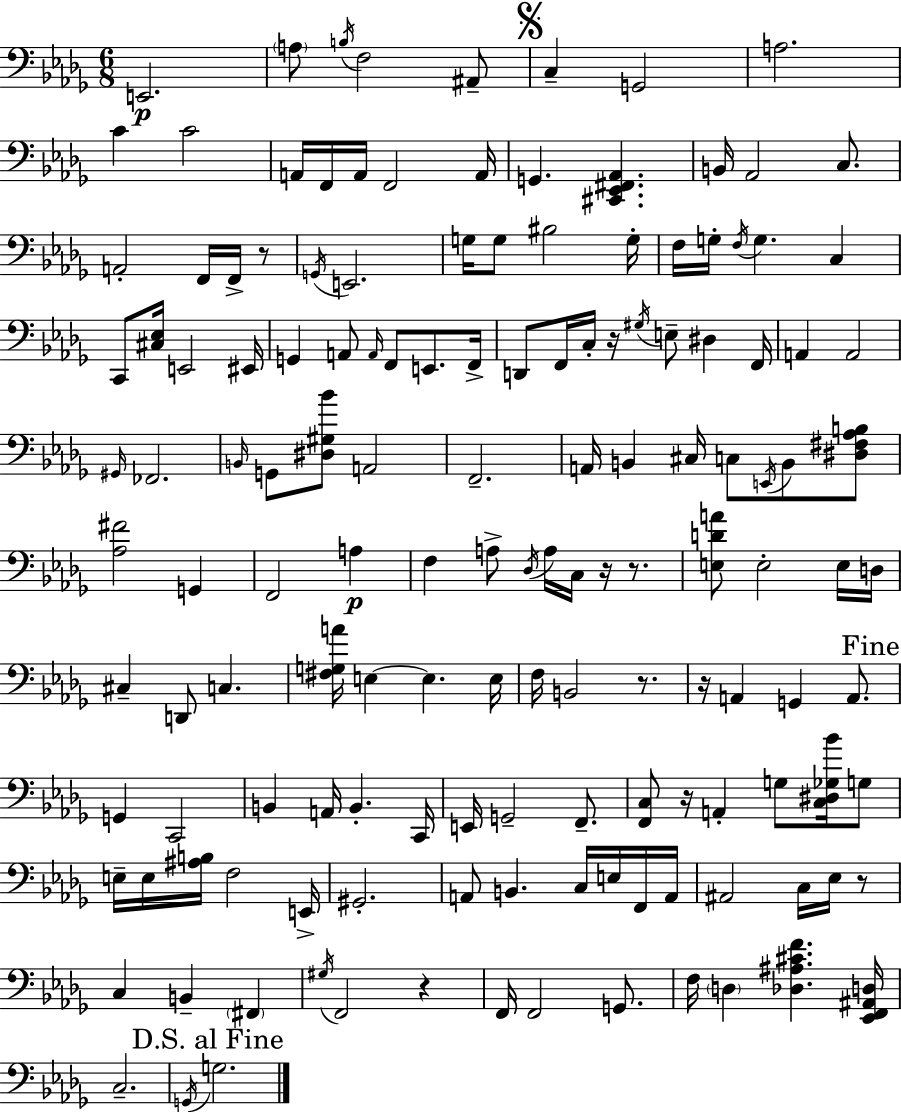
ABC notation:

X:1
T:
M:6/8
L:1/8
K:Bbm clef=bass
!p!=E,,6 | =A, {/=B,/2} F,4 !tenuto!^A,, !segno!| !tenuto!C,2 =G,,4 | =A,6 |
C2 C4 | =A,,/2 F,,/2 =A,,/2 F,,4 =A,,/2 | =G,,3 [^C,,E,,^F,,A,,]3 | =B,,/2 A,,4 C,3/2 |
.=A,,4 F,,/2 !accent!F,,/2 z | {/=G,,/2} =E,,6 | =G,/2 =G, ^B,4 .=G,/2 | F,/2 .=G,/2 {/F,/2} =G,3 C,2 |
C,, [^C,E,]/2 =E,,4 ^E,,/2 | =G,,2 =A,, {=A,,/2} F,, =E,,3/2 !accent!F,,/2 | =D,, F,,/2 .C,/2 z/2 {/^G,/2} !tenuto!=E, ^D,2 F,,/2 | =A,,2 =A,,4 |
{^G,,/2} _F,,6 | {=B,,/2} =G,, [^D,^G,_B] =A,,4 | !tenuto!F,,6 | =A,,/2 =B,,2 ^C,/2 =C, {/=E,,/2} =B,, [^D,^F,_A,=B,] |
[A,^F]4 =G,,2 | F,,4 !p!=A,2 | F,2 !accent!=A, {/D,/2} =A,/2 C,/2 z/2 z3/2 | [=E,=D=A] .=E,4 =E,/2 =D,/2 |
!tenuto!^C,2 =D,, =C,3 | [^F,=G,=A]/2 =E,2- =E,3 =E,/2 | F,/2 =B,,4 z3/2 | z/2 =A,,2 =G,,2 =A,,3/2 "^Fine"|
=G,,2 C,,4 | =B,,2 =A,,/2 .=B,,3 C,,/2 | =E,,/2 !tenuto!=G,,4 !tenuto!F,,3/2 | [F,,C,] z/2 .=A,,2 =G, [C,^D,_G,B]/2 =G, |
!tenuto!=E,/2 =E,/2 [^A,=B,]/2 F,4 !accent!=E,,/2 | .^G,,6 | =A,, =B,,3 C,/2 =E,/2 F,,/2 =A,,/2 | ^A,,4 C,/2 E,/2 z |
C,2 !tenuto!=B,,2 ^F,,2 | {/^G,/2} F,,4 z2 | F,,/2 F,,4 =G,,3/2 | F,/2 =D,2 [_D,^A,^CF]3 [E,,F,,^A,,=D,]/2 |
!tenuto!C,6 | {/=G,,/2} =G,6 "^D.S. al Fine"|]